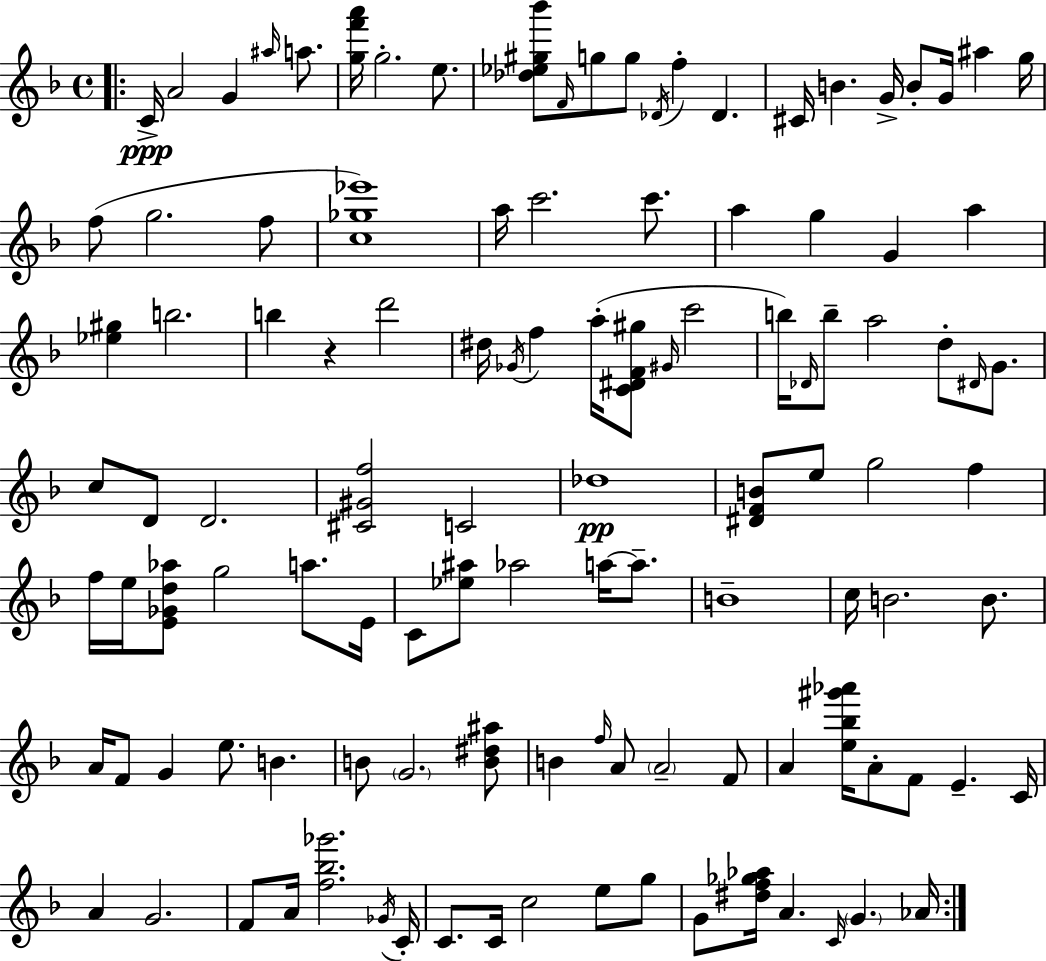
{
  \clef treble
  \time 4/4
  \defaultTimeSignature
  \key f \major
  \repeat volta 2 { \bar ".|:" c'16->\ppp a'2 g'4 \grace { ais''16 } a''8. | <g'' f''' a'''>16 g''2.-. e''8. | <des'' ees'' gis'' bes'''>8 \grace { f'16 } g''8 g''8 \acciaccatura { des'16 } f''4-. des'4. | cis'16 b'4. g'16-> b'8-. g'16 ais''4 g''16 | \break f''8( g''2. f''8 | <c'' ges'' ees'''>1) | a''16 c'''2. c'''8. | a''4 g''4 g'4 a''4 | \break <ees'' gis''>4 b''2. | b''4 r4 d'''2 | dis''16 \acciaccatura { ges'16 } f''4 a''16-.( <c' dis' f' gis''>8 \grace { gis'16 } c'''2 | b''16) \grace { des'16 } b''8-- a''2 d''8-. \grace { dis'16 } g'8. | \break c''8 d'8 d'2. | <cis' gis' f''>2 c'2 | des''1\pp | <dis' f' b'>8 e''8 g''2 f''4 | \break f''16 e''16 <e' ges' d'' aes''>8 g''2 a''8. e'16 | c'8 <ees'' ais''>8 aes''2 a''16~ a''8.-- | b'1-- | c''16 b'2. b'8. | \break a'16 f'8 g'4 e''8. b'4. | b'8 \parenthesize g'2. <b' dis'' ais''>8 | b'4 \grace { f''16 } a'8 \parenthesize a'2-- f'8 | a'4 <e'' bes'' gis''' aes'''>16 a'8-. f'8 e'4.-- c'16 | \break a'4 g'2. | f'8 a'16 <f'' bes'' ges'''>2. \acciaccatura { ges'16 } c'16-. | c'8. c'16 c''2 e''8 g''8 | g'8 <dis'' f'' ges'' aes''>16 a'4. \grace { c'16 } \parenthesize g'4. aes'16 | \break }
}